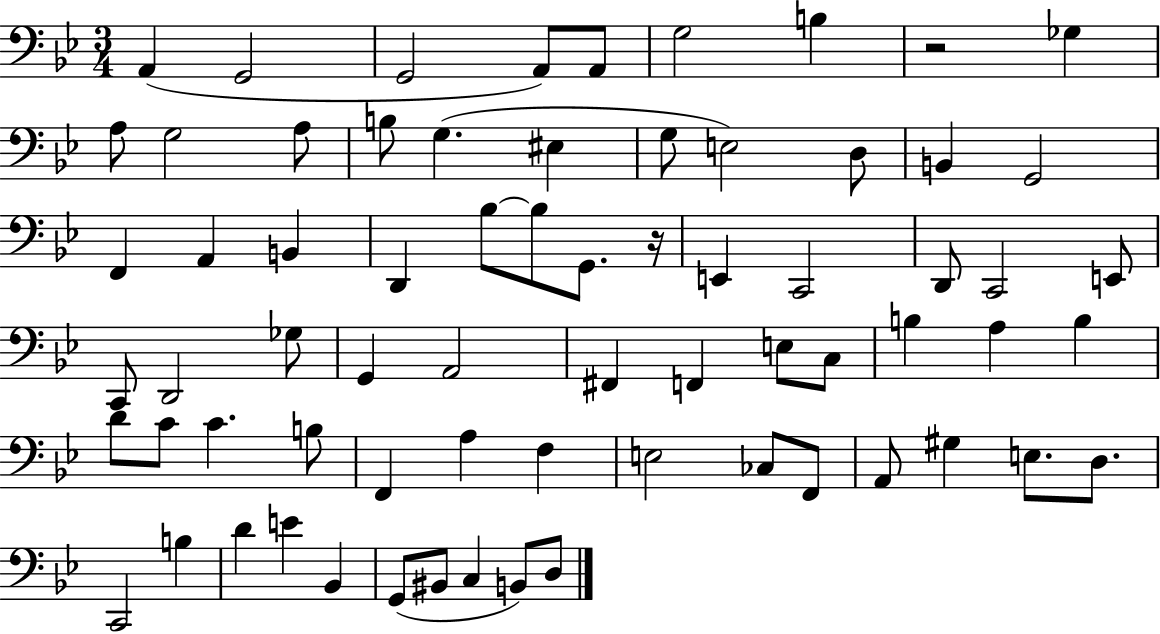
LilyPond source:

{
  \clef bass
  \numericTimeSignature
  \time 3/4
  \key bes \major
  a,4( g,2 | g,2 a,8) a,8 | g2 b4 | r2 ges4 | \break a8 g2 a8 | b8 g4.( eis4 | g8 e2) d8 | b,4 g,2 | \break f,4 a,4 b,4 | d,4 bes8~ bes8 g,8. r16 | e,4 c,2 | d,8 c,2 e,8 | \break c,8 d,2 ges8 | g,4 a,2 | fis,4 f,4 e8 c8 | b4 a4 b4 | \break d'8 c'8 c'4. b8 | f,4 a4 f4 | e2 ces8 f,8 | a,8 gis4 e8. d8. | \break c,2 b4 | d'4 e'4 bes,4 | g,8( bis,8 c4 b,8) d8 | \bar "|."
}